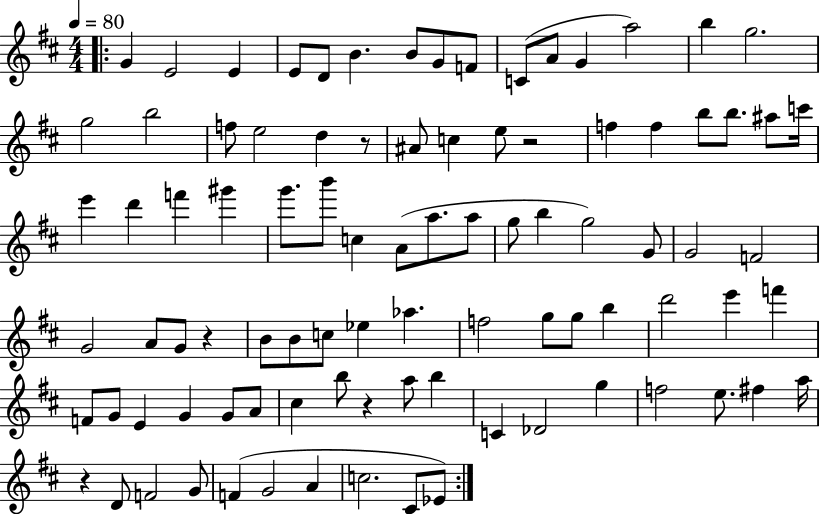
G4/q E4/h E4/q E4/e D4/e B4/q. B4/e G4/e F4/e C4/e A4/e G4/q A5/h B5/q G5/h. G5/h B5/h F5/e E5/h D5/q R/e A#4/e C5/q E5/e R/h F5/q F5/q B5/e B5/e. A#5/e C6/s E6/q D6/q F6/q G#6/q G6/e. B6/e C5/q A4/e A5/e. A5/e G5/e B5/q G5/h G4/e G4/h F4/h G4/h A4/e G4/e R/q B4/e B4/e C5/e Eb5/q Ab5/q. F5/h G5/e G5/e B5/q D6/h E6/q F6/q F4/e G4/e E4/q G4/q G4/e A4/e C#5/q B5/e R/q A5/e B5/q C4/q Db4/h G5/q F5/h E5/e. F#5/q A5/s R/q D4/e F4/h G4/e F4/q G4/h A4/q C5/h. C#4/e Eb4/e